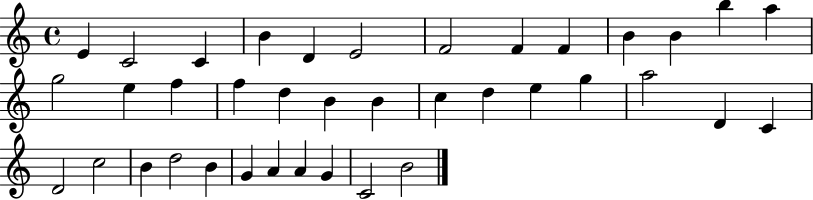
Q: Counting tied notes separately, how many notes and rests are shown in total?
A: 38